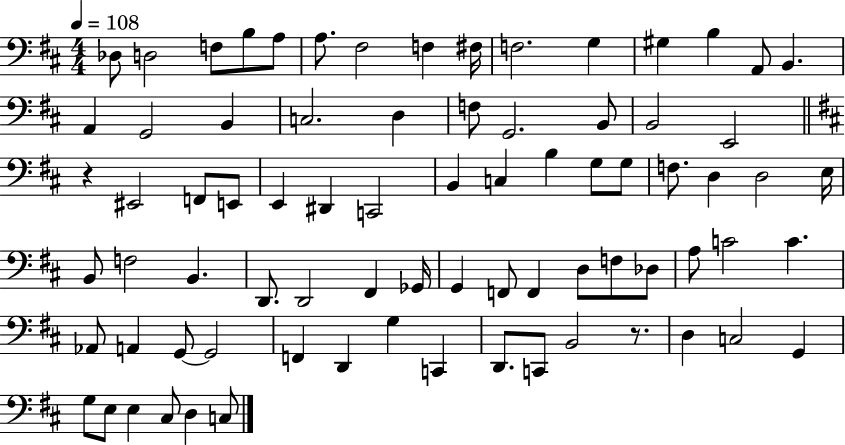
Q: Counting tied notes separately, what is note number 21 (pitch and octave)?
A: F3